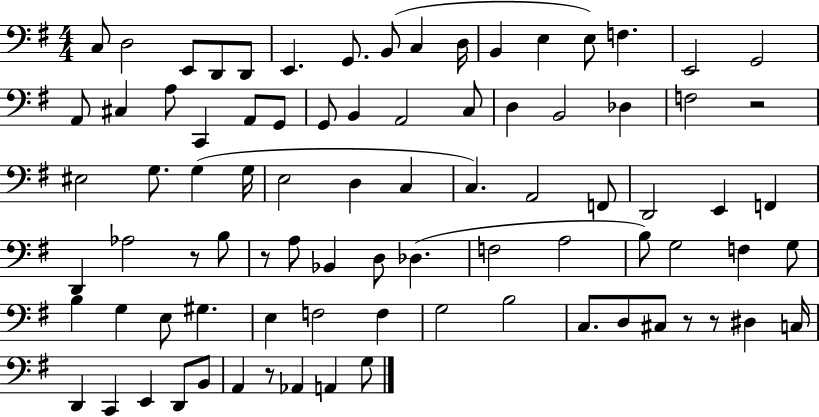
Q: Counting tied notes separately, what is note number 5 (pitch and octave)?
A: D2